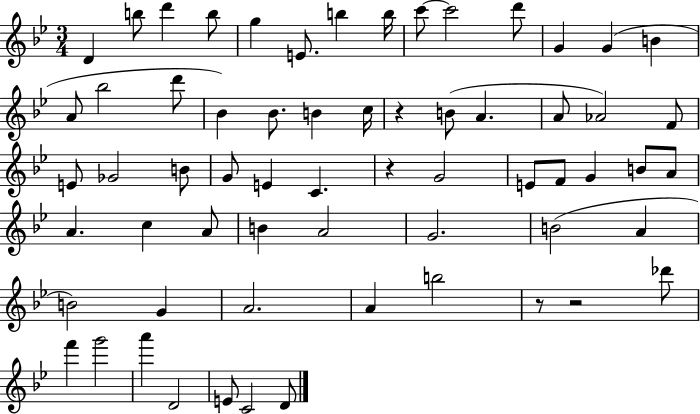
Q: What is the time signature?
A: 3/4